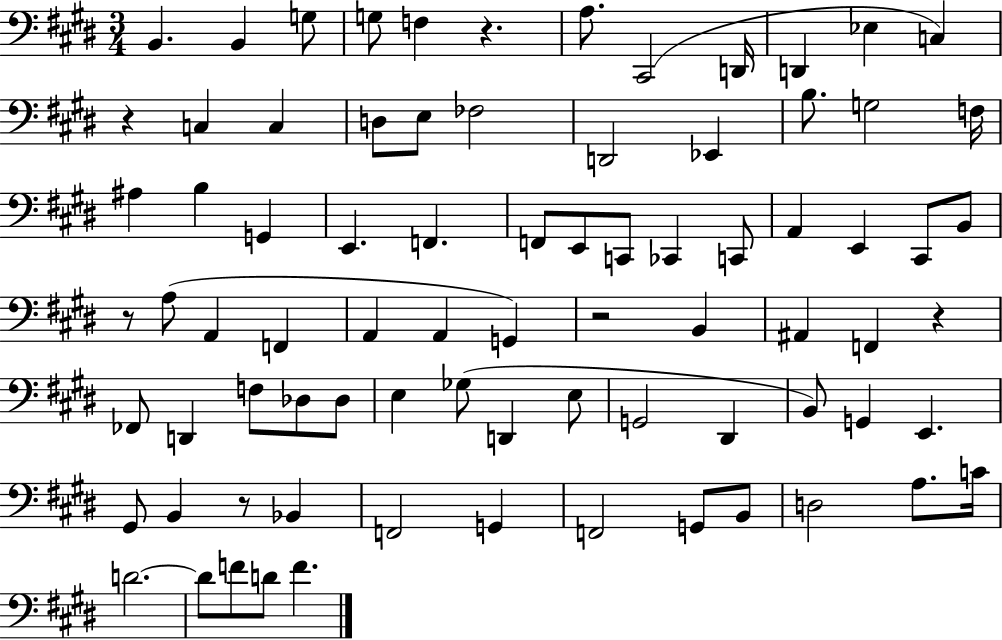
{
  \clef bass
  \numericTimeSignature
  \time 3/4
  \key e \major
  b,4. b,4 g8 | g8 f4 r4. | a8. cis,2( d,16 | d,4 ees4 c4) | \break r4 c4 c4 | d8 e8 fes2 | d,2 ees,4 | b8. g2 f16 | \break ais4 b4 g,4 | e,4. f,4. | f,8 e,8 c,8 ces,4 c,8 | a,4 e,4 cis,8 b,8 | \break r8 a8( a,4 f,4 | a,4 a,4 g,4) | r2 b,4 | ais,4 f,4 r4 | \break fes,8 d,4 f8 des8 des8 | e4 ges8( d,4 e8 | g,2 dis,4 | b,8) g,4 e,4. | \break gis,8 b,4 r8 bes,4 | f,2 g,4 | f,2 g,8 b,8 | d2 a8. c'16 | \break d'2.~ | d'8 f'8 d'8 f'4. | \bar "|."
}